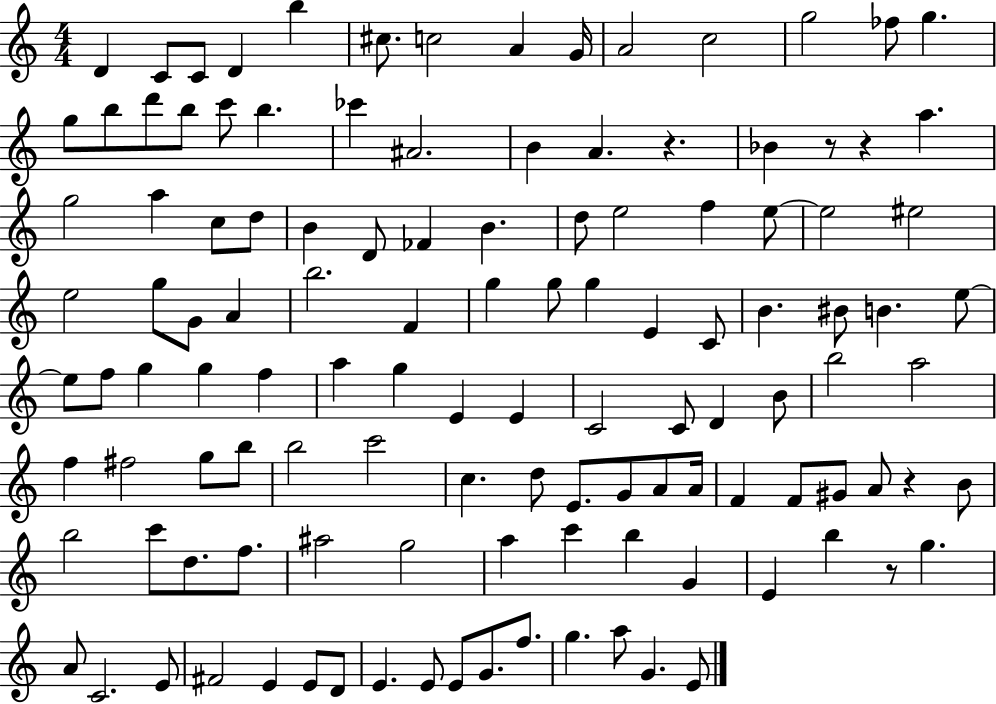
{
  \clef treble
  \numericTimeSignature
  \time 4/4
  \key c \major
  d'4 c'8 c'8 d'4 b''4 | cis''8. c''2 a'4 g'16 | a'2 c''2 | g''2 fes''8 g''4. | \break g''8 b''8 d'''8 b''8 c'''8 b''4. | ces'''4 ais'2. | b'4 a'4. r4. | bes'4 r8 r4 a''4. | \break g''2 a''4 c''8 d''8 | b'4 d'8 fes'4 b'4. | d''8 e''2 f''4 e''8~ | e''2 eis''2 | \break e''2 g''8 g'8 a'4 | b''2. f'4 | g''4 g''8 g''4 e'4 c'8 | b'4. bis'8 b'4. e''8~ | \break e''8 f''8 g''4 g''4 f''4 | a''4 g''4 e'4 e'4 | c'2 c'8 d'4 b'8 | b''2 a''2 | \break f''4 fis''2 g''8 b''8 | b''2 c'''2 | c''4. d''8 e'8. g'8 a'8 a'16 | f'4 f'8 gis'8 a'8 r4 b'8 | \break b''2 c'''8 d''8. f''8. | ais''2 g''2 | a''4 c'''4 b''4 g'4 | e'4 b''4 r8 g''4. | \break a'8 c'2. e'8 | fis'2 e'4 e'8 d'8 | e'4. e'8 e'8 g'8. f''8. | g''4. a''8 g'4. e'8 | \break \bar "|."
}